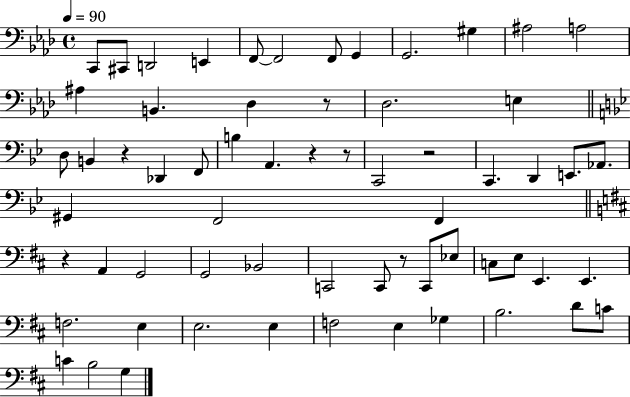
{
  \clef bass
  \time 4/4
  \defaultTimeSignature
  \key aes \major
  \tempo 4 = 90
  c,8 cis,8 d,2 e,4 | f,8~ f,2 f,8 g,4 | g,2. gis4 | ais2 a2 | \break ais4 b,4. des4 r8 | des2. e4 | \bar "||" \break \key bes \major d8 b,4 r4 des,4 f,8 | b4 a,4. r4 r8 | c,2 r2 | c,4. d,4 e,8. aes,8. | \break gis,4 f,2 f,4 | \bar "||" \break \key b \minor r4 a,4 g,2 | g,2 bes,2 | c,2 c,8 r8 c,8 ees8 | c8 e8 e,4. e,4. | \break f2. e4 | e2. e4 | f2 e4 ges4 | b2. d'8 c'8 | \break c'4 b2 g4 | \bar "|."
}